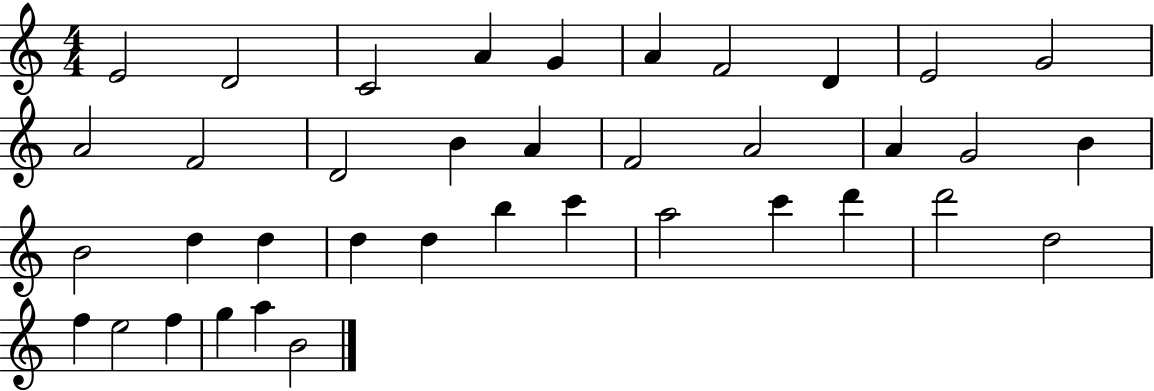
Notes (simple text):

E4/h D4/h C4/h A4/q G4/q A4/q F4/h D4/q E4/h G4/h A4/h F4/h D4/h B4/q A4/q F4/h A4/h A4/q G4/h B4/q B4/h D5/q D5/q D5/q D5/q B5/q C6/q A5/h C6/q D6/q D6/h D5/h F5/q E5/h F5/q G5/q A5/q B4/h